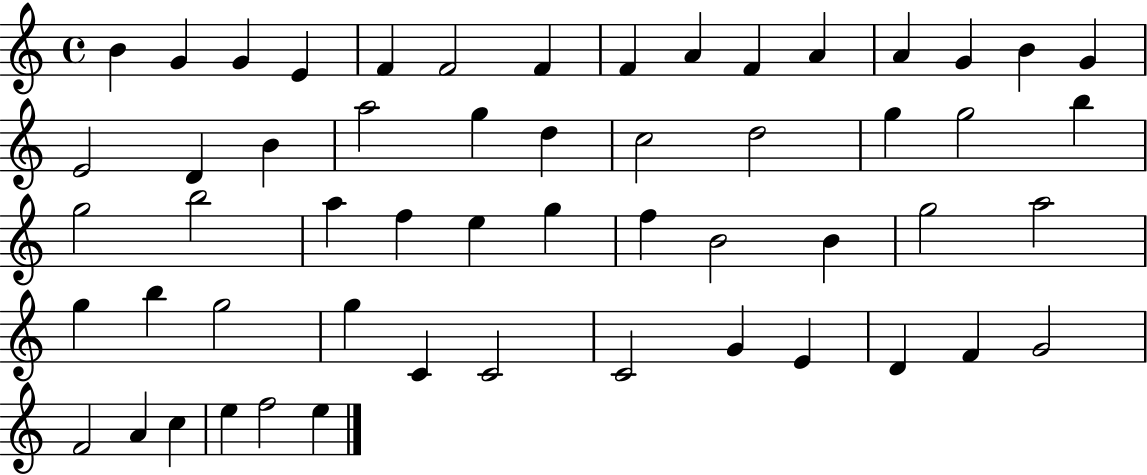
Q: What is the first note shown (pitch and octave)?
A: B4